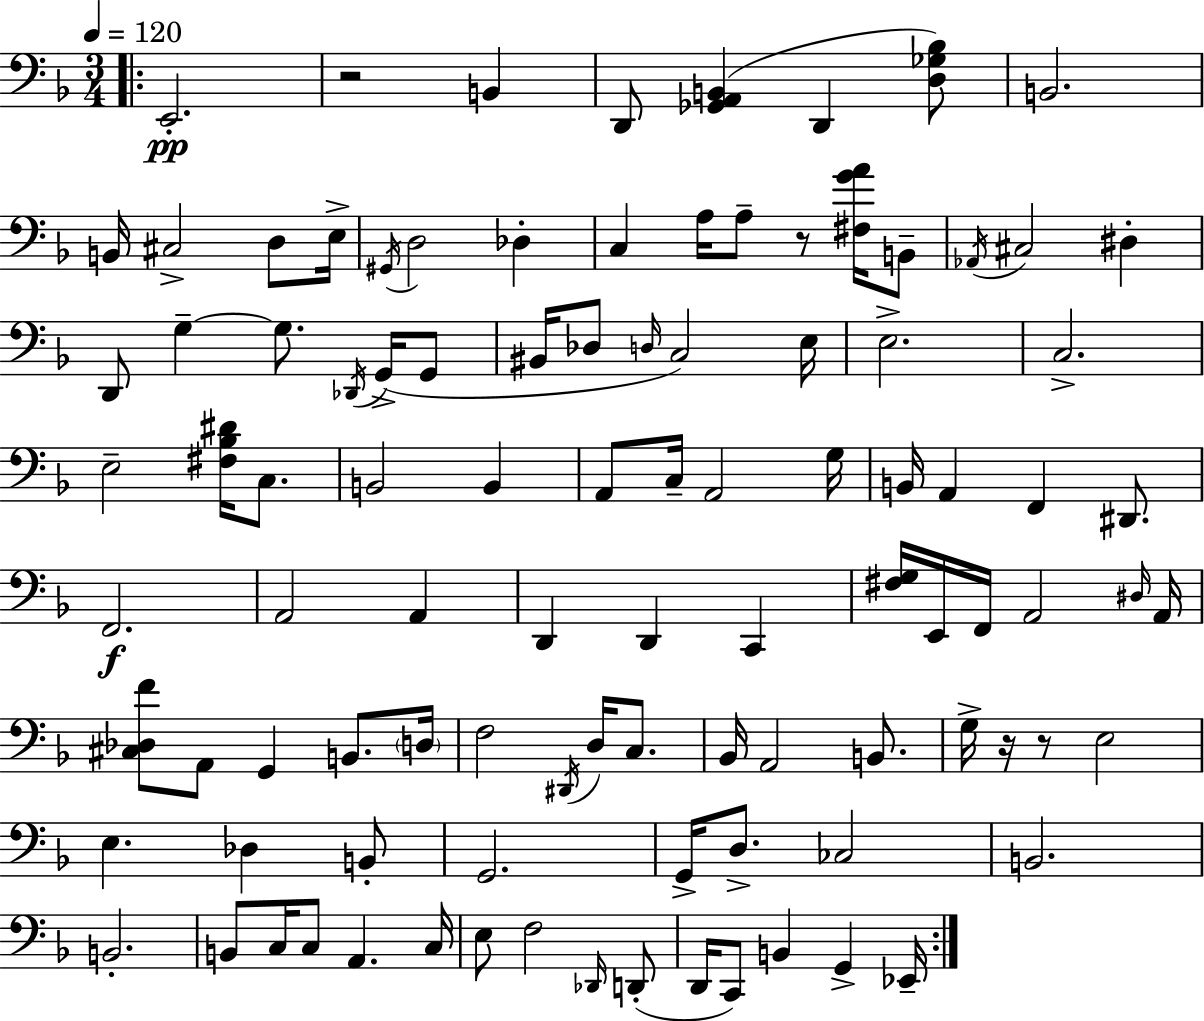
E2/h. R/h B2/q D2/e [Gb2,A2,B2]/q D2/q [D3,Gb3,Bb3]/e B2/h. B2/s C#3/h D3/e E3/s {G#2/s} D3/h Db3/q C3/q A3/s A3/e R/e [F#3,G4,A4]/s B2/e {Ab2/s} C#3/h D#3/q D2/e G3/q G3/e. {Db2/s} G2/s G2/e B#2/s Db3/e {D3/s} C3/h E3/s E3/h. C3/h. E3/h [F#3,Bb3,D#4]/s C3/e. B2/h B2/q A2/e C3/s A2/h G3/s B2/s A2/q F2/q D#2/e. F2/h. A2/h A2/q D2/q D2/q C2/q [F#3,G3]/s E2/s F2/s A2/h {D#3/s} A2/s [C#3,Db3,F4]/e A2/e G2/q B2/e. D3/s F3/h {D#2/s} D3/s C3/e. Bb2/s A2/h B2/e. G3/s R/s R/e E3/h E3/q. Db3/q B2/e G2/h. G2/s D3/e. Cb3/h B2/h. B2/h. B2/e C3/s C3/e A2/q. C3/s E3/e F3/h {Db2/s} D2/e D2/s C2/e B2/q G2/q Eb2/s